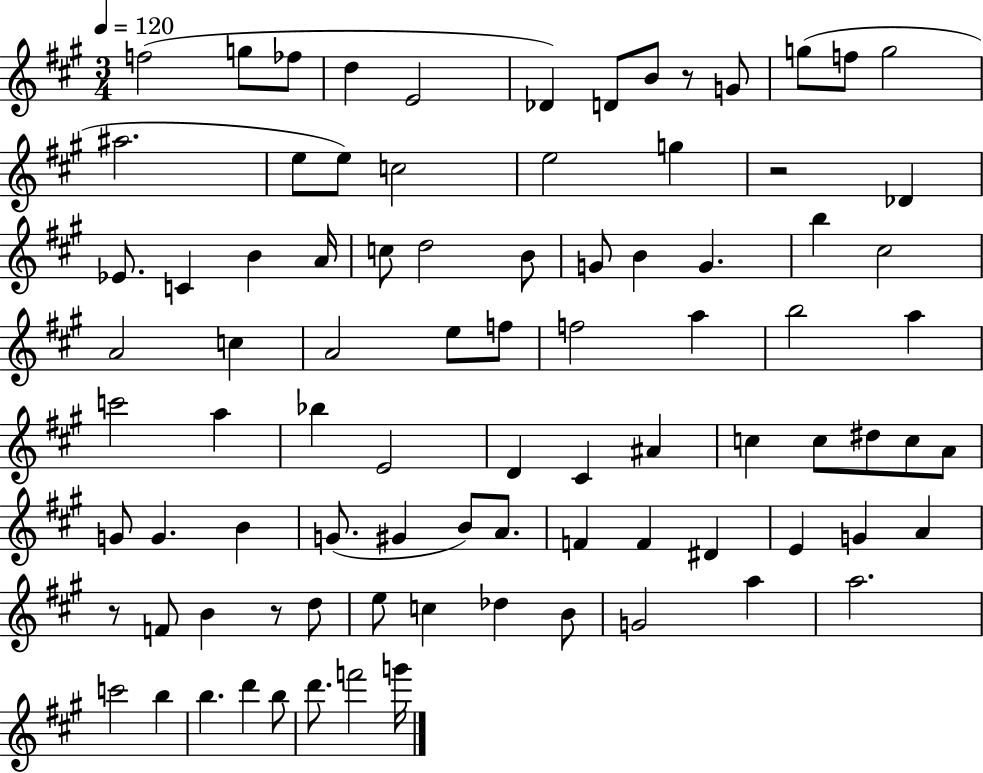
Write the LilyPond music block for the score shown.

{
  \clef treble
  \numericTimeSignature
  \time 3/4
  \key a \major
  \tempo 4 = 120
  f''2( g''8 fes''8 | d''4 e'2 | des'4) d'8 b'8 r8 g'8 | g''8( f''8 g''2 | \break ais''2. | e''8 e''8) c''2 | e''2 g''4 | r2 des'4 | \break ees'8. c'4 b'4 a'16 | c''8 d''2 b'8 | g'8 b'4 g'4. | b''4 cis''2 | \break a'2 c''4 | a'2 e''8 f''8 | f''2 a''4 | b''2 a''4 | \break c'''2 a''4 | bes''4 e'2 | d'4 cis'4 ais'4 | c''4 c''8 dis''8 c''8 a'8 | \break g'8 g'4. b'4 | g'8.( gis'4 b'8) a'8. | f'4 f'4 dis'4 | e'4 g'4 a'4 | \break r8 f'8 b'4 r8 d''8 | e''8 c''4 des''4 b'8 | g'2 a''4 | a''2. | \break c'''2 b''4 | b''4. d'''4 b''8 | d'''8. f'''2 g'''16 | \bar "|."
}